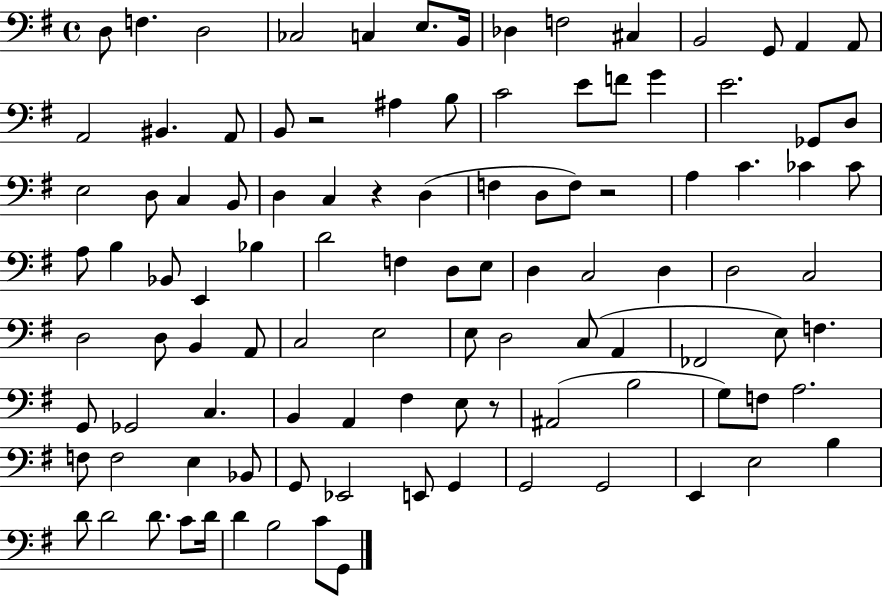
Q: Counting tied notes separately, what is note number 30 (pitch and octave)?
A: C3